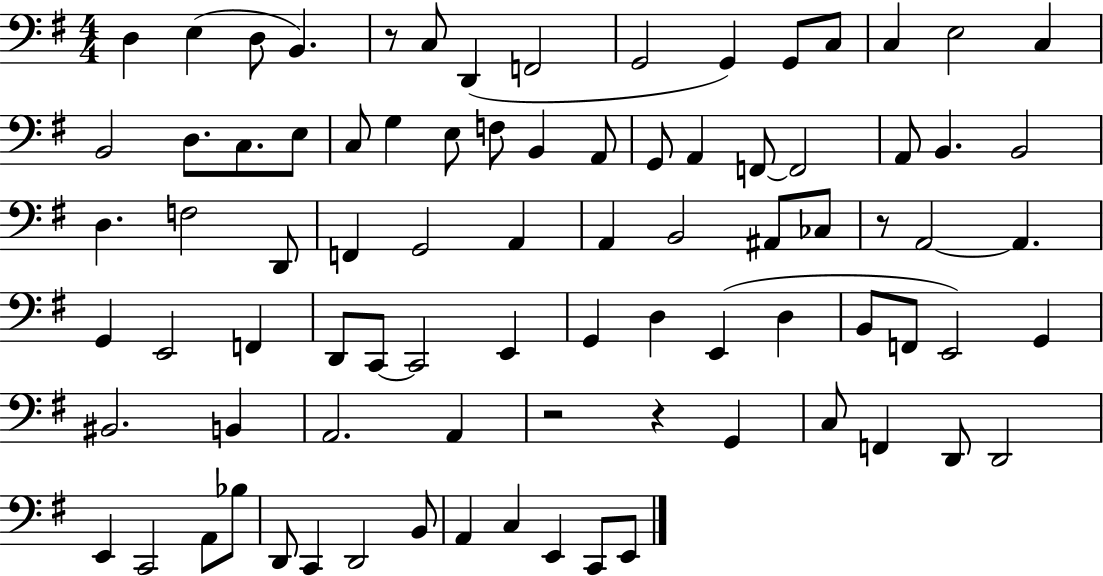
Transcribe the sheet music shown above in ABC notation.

X:1
T:
M:4/4
L:1/8
K:G clef=bass
D,2 (E,2 D, B,,3) | z C, (D,,2 =F,,4 | G,,4 G,,2) G,, C, | C,2 E,4 C,2 |
B,,4 D,3/2 C,3/2 E, | C, G,2 E, =F, B,,2 A,, | G,, A,,2 =F,,- =F,,4 | A,, B,,3 B,,4 |
D,3 =F,4 D,, | =F,,2 G,,4 A,,2 | A,,2 B,,4 ^A,, _C, | z A,,4- A,,3 |
G,,2 E,,4 =F,,2 | D,, C,,- C,,4 E,,2 | G,,2 D,2 (E,,2 D,2 | B,, =F,, E,,4) G,,2 |
^B,,6 =B,,2 | A,,6 A,,2 | z4 z2 G,,2 | C, =F,,2 D,, D,,4 |
E,,2 C,,4 A,, _B, | D,, C,,2 D,,4 B,, | A,,2 C,2 E,,2 C,, E,, |]